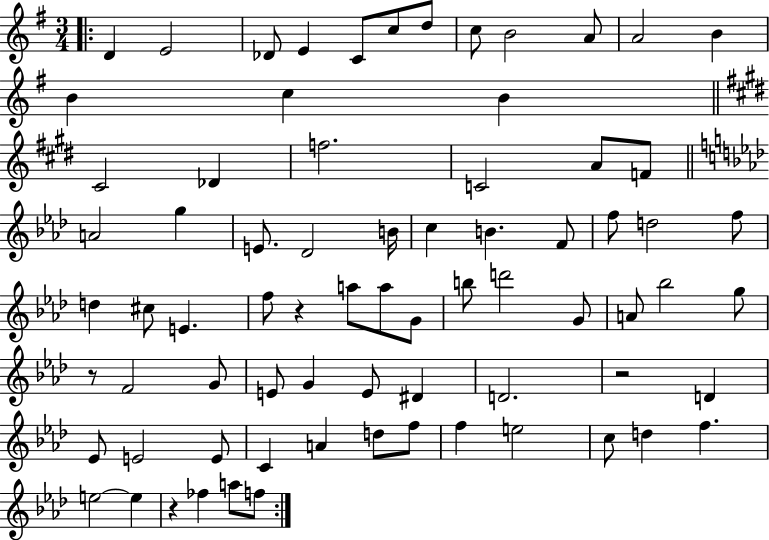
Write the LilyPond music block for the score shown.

{
  \clef treble
  \numericTimeSignature
  \time 3/4
  \key g \major
  \repeat volta 2 { \bar ".|:" d'4 e'2 | des'8 e'4 c'8 c''8 d''8 | c''8 b'2 a'8 | a'2 b'4 | \break b'4 c''4 b'4 | \bar "||" \break \key e \major cis'2 des'4 | f''2. | c'2 a'8 f'8 | \bar "||" \break \key aes \major a'2 g''4 | e'8. des'2 b'16 | c''4 b'4. f'8 | f''8 d''2 f''8 | \break d''4 cis''8 e'4. | f''8 r4 a''8 a''8 g'8 | b''8 d'''2 g'8 | a'8 bes''2 g''8 | \break r8 f'2 g'8 | e'8 g'4 e'8 dis'4 | d'2. | r2 d'4 | \break ees'8 e'2 e'8 | c'4 a'4 d''8 f''8 | f''4 e''2 | c''8 d''4 f''4. | \break e''2~ e''4 | r4 fes''4 a''8 f''8 | }
}